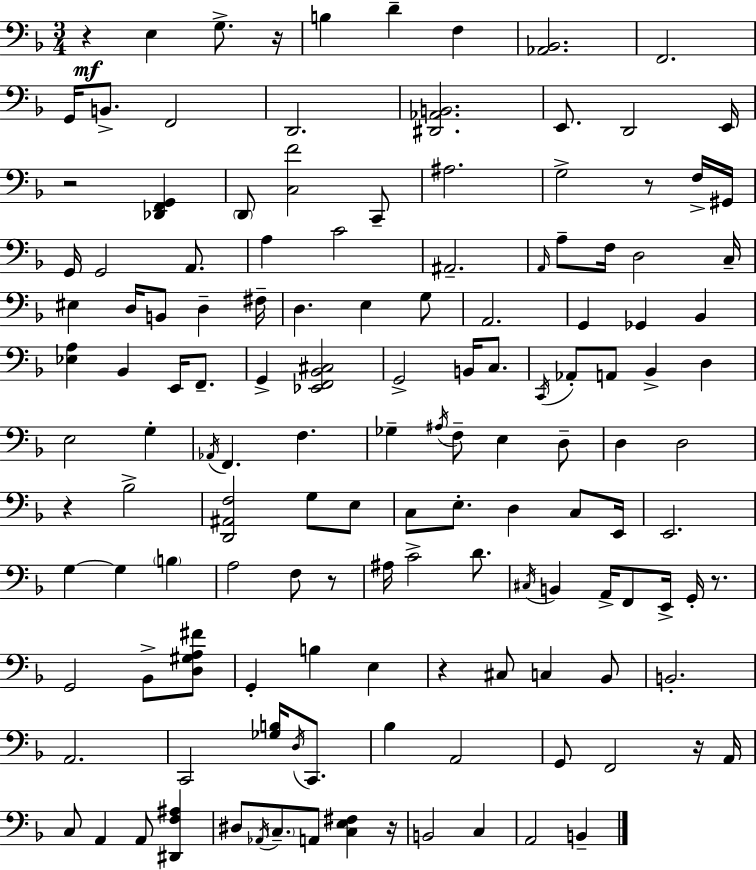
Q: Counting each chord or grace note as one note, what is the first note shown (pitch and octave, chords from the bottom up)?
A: E3